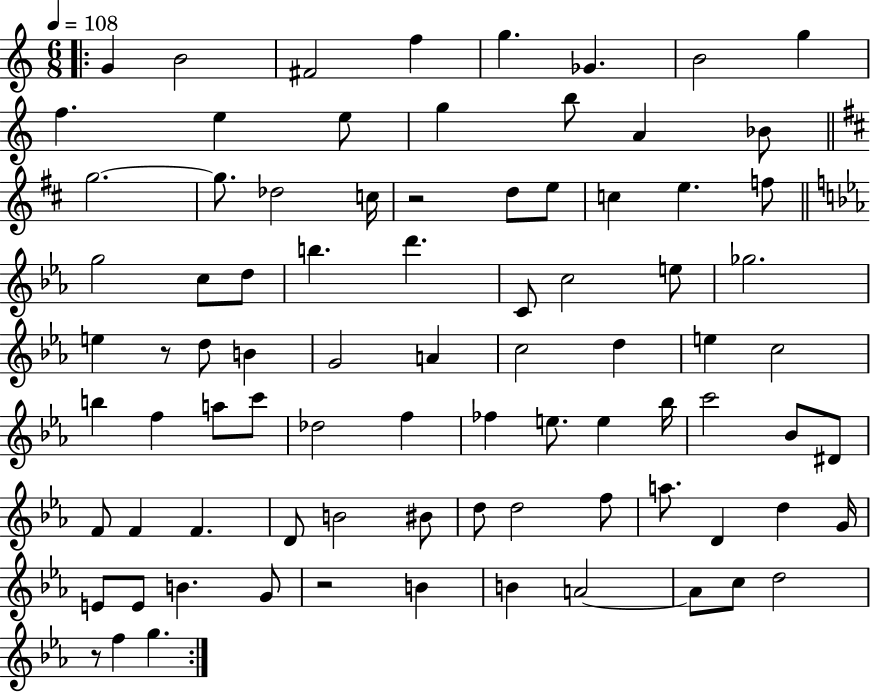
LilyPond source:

{
  \clef treble
  \numericTimeSignature
  \time 6/8
  \key c \major
  \tempo 4 = 108
  \repeat volta 2 { \bar ".|:" g'4 b'2 | fis'2 f''4 | g''4. ges'4. | b'2 g''4 | \break f''4. e''4 e''8 | g''4 b''8 a'4 bes'8 | \bar "||" \break \key b \minor g''2.~ | g''8. des''2 c''16 | r2 d''8 e''8 | c''4 e''4. f''8 | \break \bar "||" \break \key ees \major g''2 c''8 d''8 | b''4. d'''4. | c'8 c''2 e''8 | ges''2. | \break e''4 r8 d''8 b'4 | g'2 a'4 | c''2 d''4 | e''4 c''2 | \break b''4 f''4 a''8 c'''8 | des''2 f''4 | fes''4 e''8. e''4 bes''16 | c'''2 bes'8 dis'8 | \break f'8 f'4 f'4. | d'8 b'2 bis'8 | d''8 d''2 f''8 | a''8. d'4 d''4 g'16 | \break e'8 e'8 b'4. g'8 | r2 b'4 | b'4 a'2~ | a'8 c''8 d''2 | \break r8 f''4 g''4. | }
}